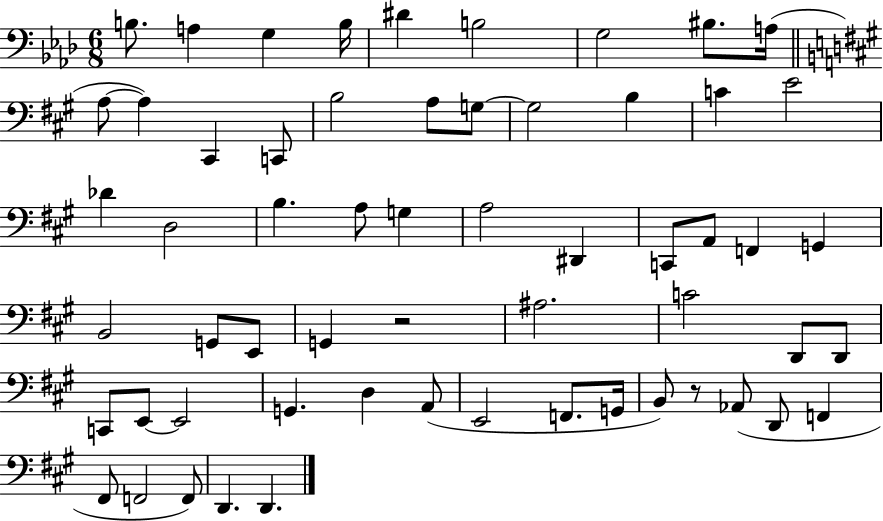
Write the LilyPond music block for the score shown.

{
  \clef bass
  \numericTimeSignature
  \time 6/8
  \key aes \major
  b8. a4 g4 b16 | dis'4 b2 | g2 bis8. a16( | \bar "||" \break \key a \major a8~ a4) cis,4 c,8 | b2 a8 g8~ | g2 b4 | c'4 e'2 | \break des'4 d2 | b4. a8 g4 | a2 dis,4 | c,8 a,8 f,4 g,4 | \break b,2 g,8 e,8 | g,4 r2 | ais2. | c'2 d,8 d,8 | \break c,8 e,8~ e,2 | g,4. d4 a,8( | e,2 f,8. g,16 | b,8) r8 aes,8( d,8 f,4 | \break fis,8 f,2 f,8) | d,4. d,4. | \bar "|."
}